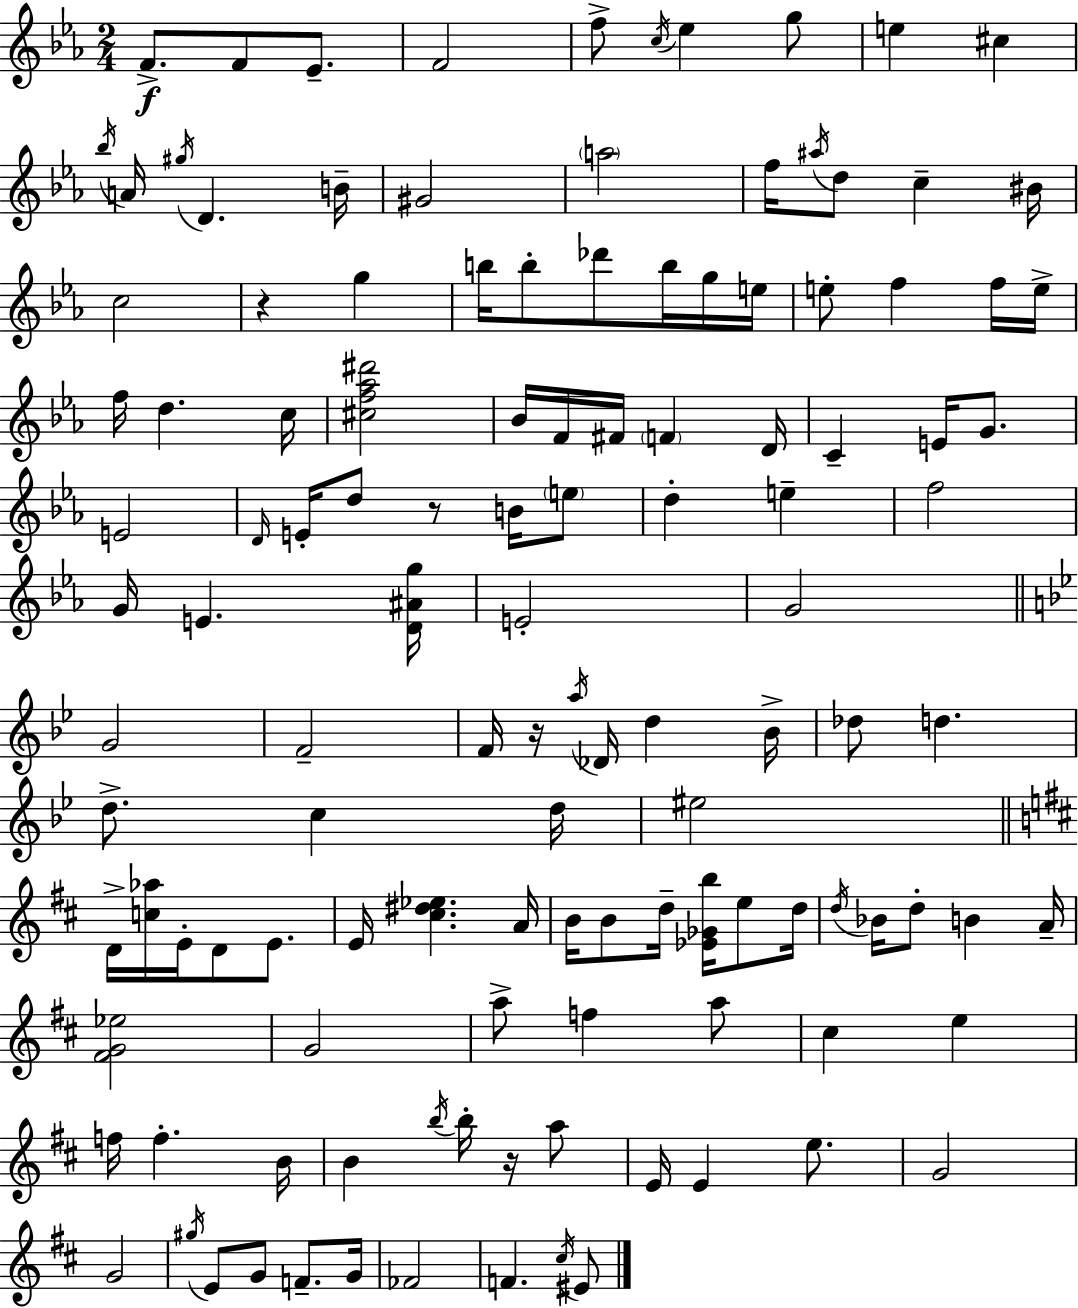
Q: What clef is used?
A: treble